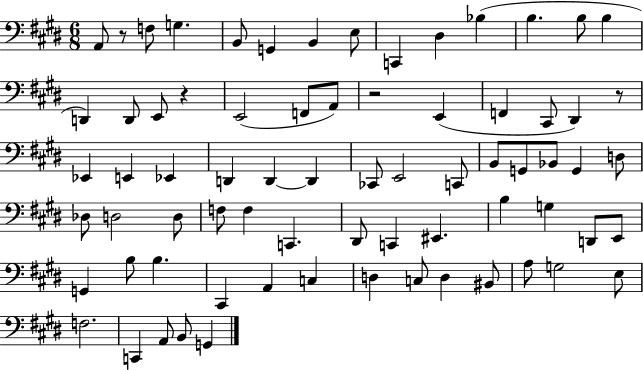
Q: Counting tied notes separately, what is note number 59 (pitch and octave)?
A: D3